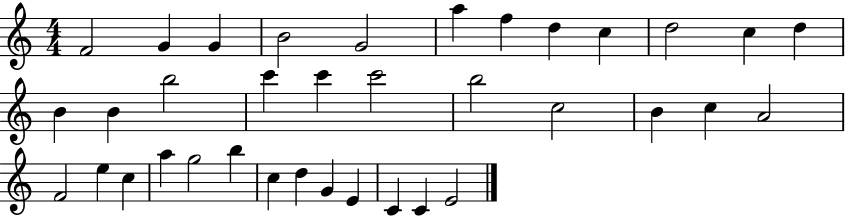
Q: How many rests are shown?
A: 0